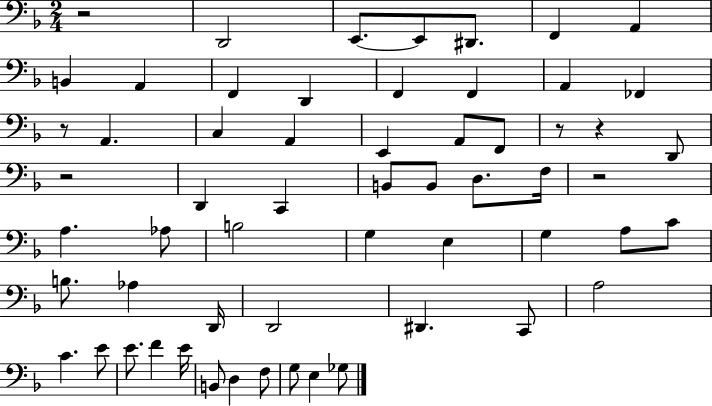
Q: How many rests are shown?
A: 6